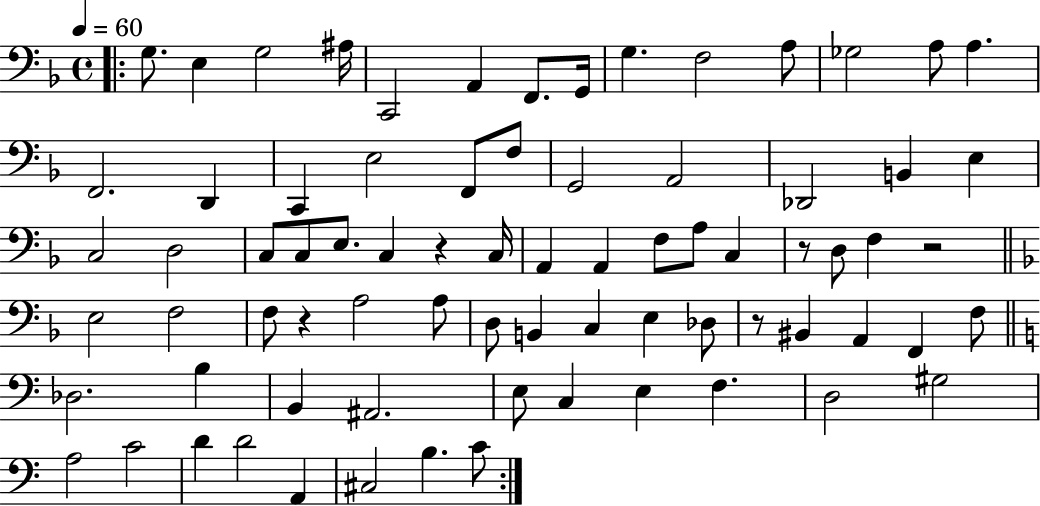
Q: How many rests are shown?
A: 5